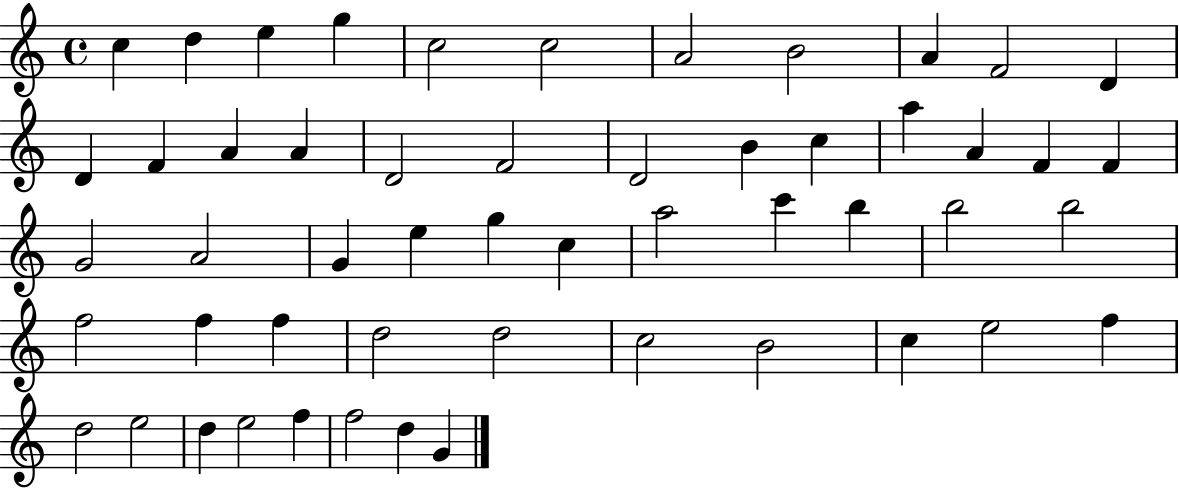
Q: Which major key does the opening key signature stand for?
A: C major